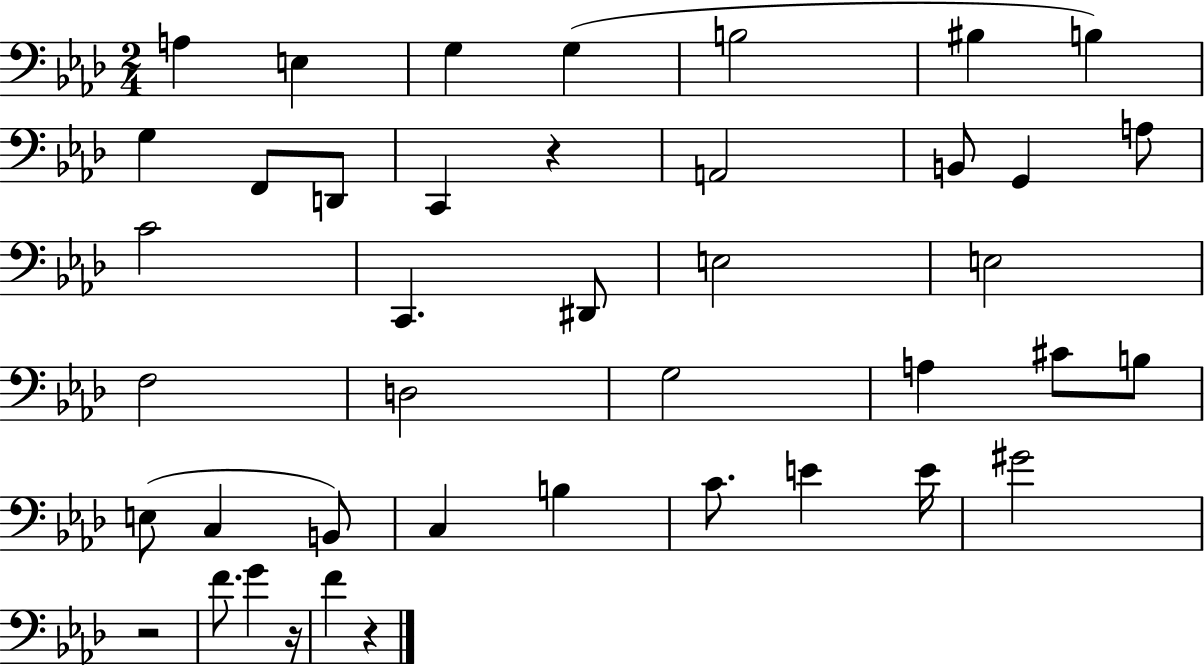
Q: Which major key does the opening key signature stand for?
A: Ab major